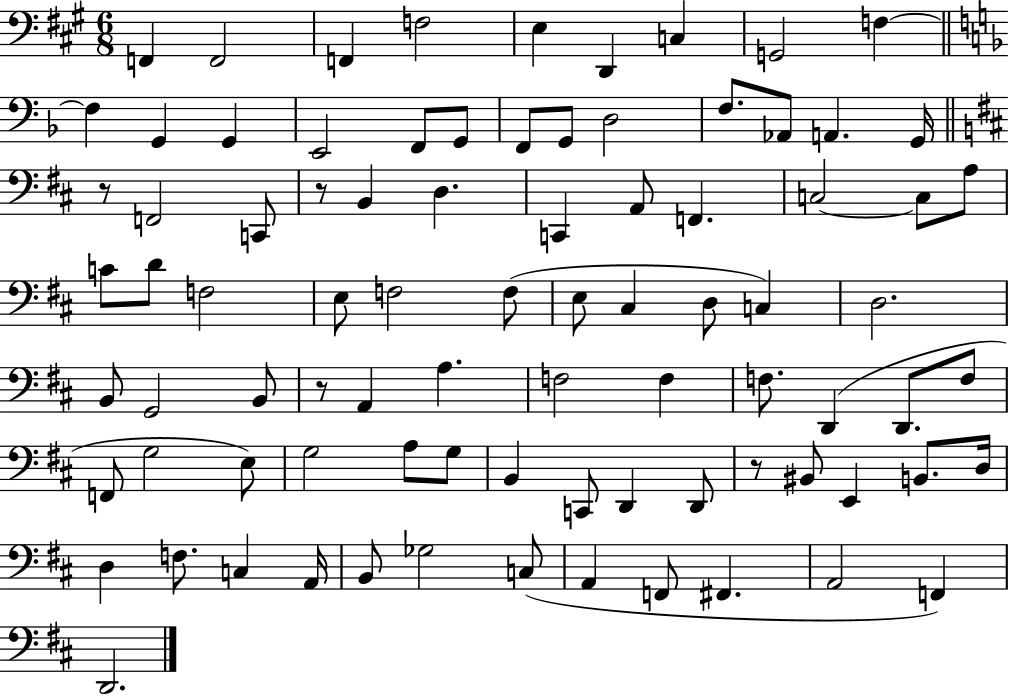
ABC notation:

X:1
T:
M:6/8
L:1/8
K:A clef=bass
=F,,2 =F,,4 | =F,,2 =F,4 | E,2 D,,2 =C,2 | =G,,4 =F,2- ||
K:F clef=bass
F,2 G,,2 G,,2 | E,,4 F,, G,, | F,, G,, D,4 | F,3/2 _A,, =A,,3 G,,/2 ||
K:D clef=bass
z =F,,4 =C,, | z B,,2 D,3 | =C,,2 A,, =F,,3 | =C,4- =C, A, |
=C D =F,4 | E, =F,4 (=F, | E, C,2 D, =C,2) | D,6 |
B,, G,,4 B,, | z A,,2 A,3 | =F,4 =F,2 | =F,3/2 (D,,2 D,,3/2 =F, |
=F,, G,4 E,) | G,4 A, G, | B,,2 =C,, D,,2 D,, | z ^B,, E,,2 =B,,3/2 D,/2 |
D,2 =F,3/2 =C,2 A,,/2 | B,, _G,4 (=C, | A,,2 =F,, ^F,,3 | A,,4 =F,,2) |
D,,6 |]